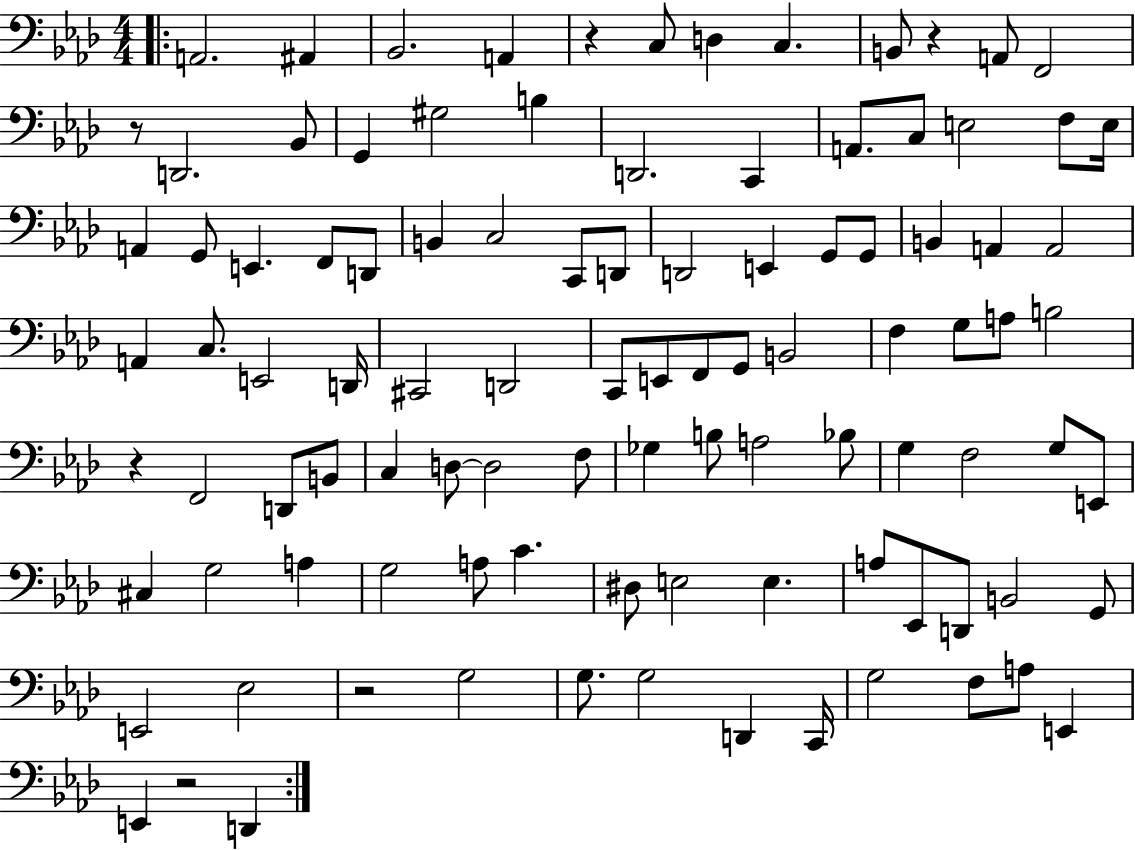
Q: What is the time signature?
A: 4/4